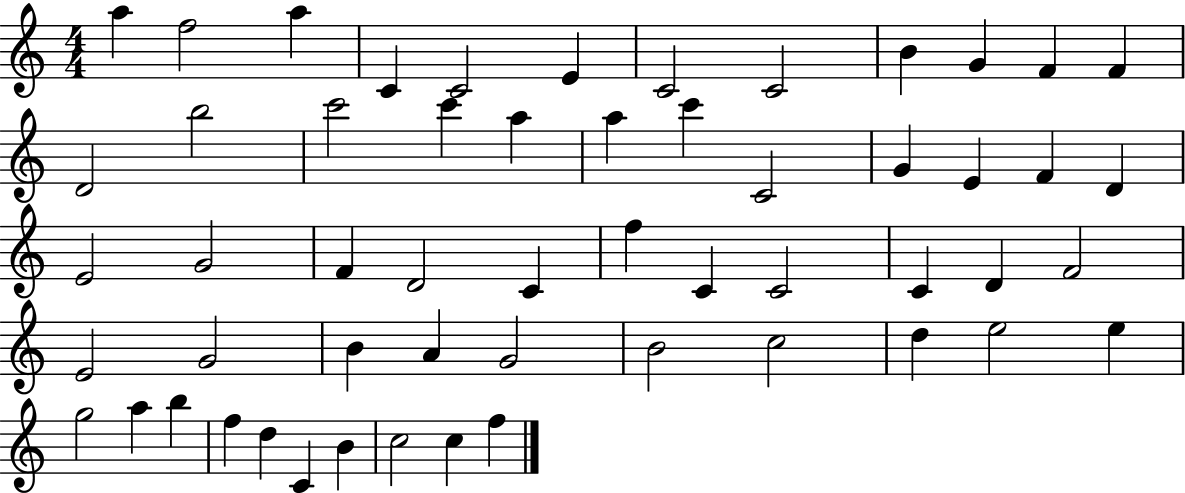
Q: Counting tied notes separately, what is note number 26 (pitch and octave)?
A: G4